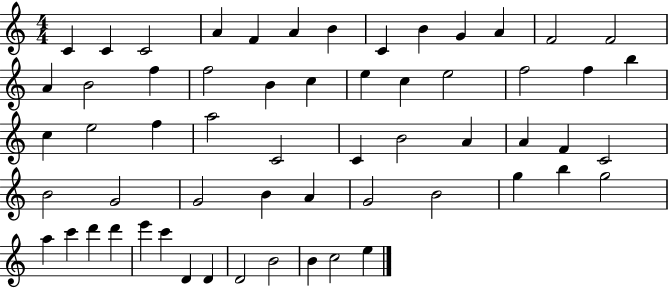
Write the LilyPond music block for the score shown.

{
  \clef treble
  \numericTimeSignature
  \time 4/4
  \key c \major
  c'4 c'4 c'2 | a'4 f'4 a'4 b'4 | c'4 b'4 g'4 a'4 | f'2 f'2 | \break a'4 b'2 f''4 | f''2 b'4 c''4 | e''4 c''4 e''2 | f''2 f''4 b''4 | \break c''4 e''2 f''4 | a''2 c'2 | c'4 b'2 a'4 | a'4 f'4 c'2 | \break b'2 g'2 | g'2 b'4 a'4 | g'2 b'2 | g''4 b''4 g''2 | \break a''4 c'''4 d'''4 d'''4 | e'''4 c'''4 d'4 d'4 | d'2 b'2 | b'4 c''2 e''4 | \break \bar "|."
}